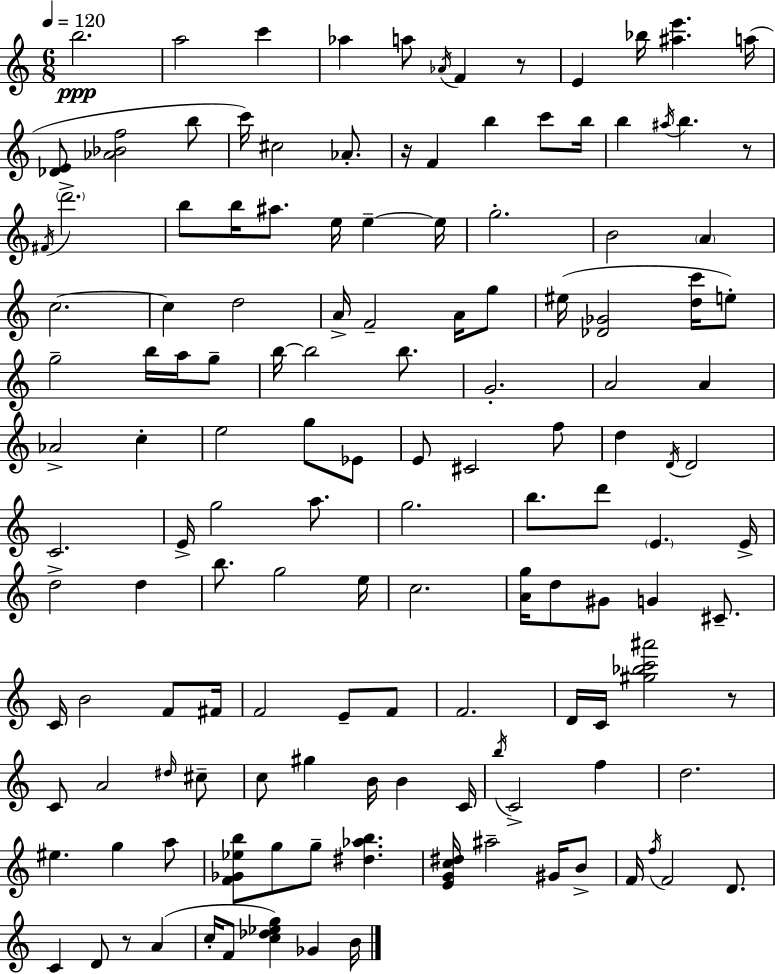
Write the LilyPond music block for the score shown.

{
  \clef treble
  \numericTimeSignature
  \time 6/8
  \key c \major
  \tempo 4 = 120
  b''2.\ppp | a''2 c'''4 | aes''4 a''8 \acciaccatura { aes'16 } f'4 r8 | e'4 bes''16 <ais'' e'''>4. a''16( | \break <des' e'>8 <aes' bes' f''>2 b''8 | c'''16) cis''2 aes'8.-. | r16 f'4 b''4 c'''8 b''16 | b''4 \acciaccatura { ais''16 } b''4. r8 | \break \acciaccatura { fis'16 } \parenthesize d'''2.-> | b''8 b''16 ais''8. e''16 e''4--~ e''16 | g''2.-. | b'2 \parenthesize a'4 | \break c''2.~ | c''4 d''2 | a'16-> f'2-- a'16 g''8 | eis''16( <des' ges'>2 <d'' c'''>16 e''8-.) | \break g''2-- b''16 a''16 g''8-- | b''16~ b''2 b''8. | g'2.-. | a'2 a'4 | \break aes'2-> c''4-. | e''2 g''8 ees'8 | e'8 cis'2 f''8 | d''4 \acciaccatura { d'16 } d'2 | \break c'2. | e'16-> g''2 a''8. | g''2. | b''8. d'''8 \parenthesize e'4. e'16-> | \break d''2-> d''4 | b''8. g''2 e''16 | c''2. | <a' g''>16 d''8 gis'8 g'4 cis'8.-- | \break c'16 b'2 f'8 fis'16 | f'2 e'8-- f'8 | f'2. | d'16 c'16 <gis'' bes'' c''' ais'''>2 r8 | \break c'8 a'2 \grace { dis''16 } cis''8-- | c''8 gis''4 b'16 b'4 c'16 | \acciaccatura { b''16 } c'2-> f''4 | d''2. | \break eis''4. g''4 a''8 | <f' ges' ees'' b''>8 g''8 g''8-- <dis'' aes'' b''>4. | <e' g' c'' dis''>16 ais''2-- gis'16 b'8-> | f'16 \acciaccatura { f''16 } f'2 d'8. | \break c'4 d'8 r8 a'4( | c''16-. f'8 <c'' des'' ees'' g''>4) ges'4 b'16 | \bar "|."
}